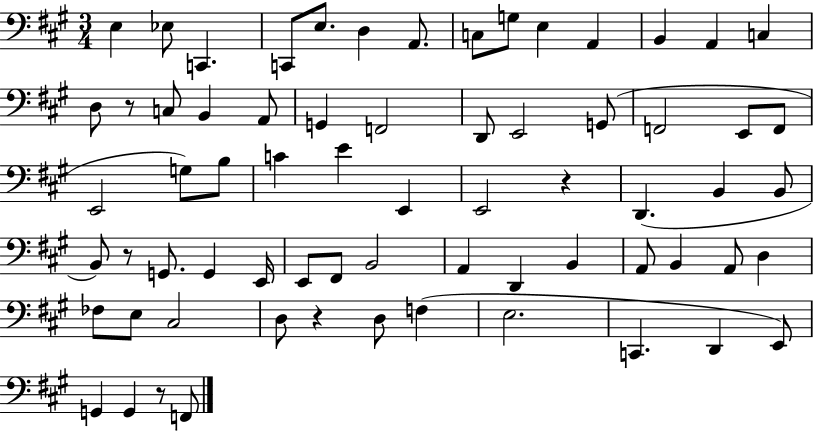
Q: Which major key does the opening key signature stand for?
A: A major